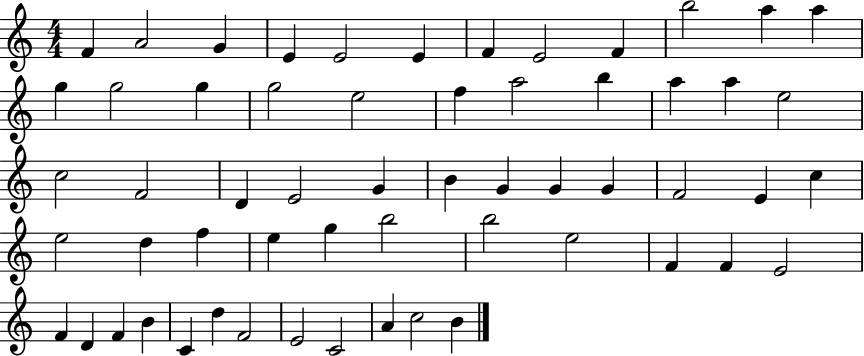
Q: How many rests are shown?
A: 0